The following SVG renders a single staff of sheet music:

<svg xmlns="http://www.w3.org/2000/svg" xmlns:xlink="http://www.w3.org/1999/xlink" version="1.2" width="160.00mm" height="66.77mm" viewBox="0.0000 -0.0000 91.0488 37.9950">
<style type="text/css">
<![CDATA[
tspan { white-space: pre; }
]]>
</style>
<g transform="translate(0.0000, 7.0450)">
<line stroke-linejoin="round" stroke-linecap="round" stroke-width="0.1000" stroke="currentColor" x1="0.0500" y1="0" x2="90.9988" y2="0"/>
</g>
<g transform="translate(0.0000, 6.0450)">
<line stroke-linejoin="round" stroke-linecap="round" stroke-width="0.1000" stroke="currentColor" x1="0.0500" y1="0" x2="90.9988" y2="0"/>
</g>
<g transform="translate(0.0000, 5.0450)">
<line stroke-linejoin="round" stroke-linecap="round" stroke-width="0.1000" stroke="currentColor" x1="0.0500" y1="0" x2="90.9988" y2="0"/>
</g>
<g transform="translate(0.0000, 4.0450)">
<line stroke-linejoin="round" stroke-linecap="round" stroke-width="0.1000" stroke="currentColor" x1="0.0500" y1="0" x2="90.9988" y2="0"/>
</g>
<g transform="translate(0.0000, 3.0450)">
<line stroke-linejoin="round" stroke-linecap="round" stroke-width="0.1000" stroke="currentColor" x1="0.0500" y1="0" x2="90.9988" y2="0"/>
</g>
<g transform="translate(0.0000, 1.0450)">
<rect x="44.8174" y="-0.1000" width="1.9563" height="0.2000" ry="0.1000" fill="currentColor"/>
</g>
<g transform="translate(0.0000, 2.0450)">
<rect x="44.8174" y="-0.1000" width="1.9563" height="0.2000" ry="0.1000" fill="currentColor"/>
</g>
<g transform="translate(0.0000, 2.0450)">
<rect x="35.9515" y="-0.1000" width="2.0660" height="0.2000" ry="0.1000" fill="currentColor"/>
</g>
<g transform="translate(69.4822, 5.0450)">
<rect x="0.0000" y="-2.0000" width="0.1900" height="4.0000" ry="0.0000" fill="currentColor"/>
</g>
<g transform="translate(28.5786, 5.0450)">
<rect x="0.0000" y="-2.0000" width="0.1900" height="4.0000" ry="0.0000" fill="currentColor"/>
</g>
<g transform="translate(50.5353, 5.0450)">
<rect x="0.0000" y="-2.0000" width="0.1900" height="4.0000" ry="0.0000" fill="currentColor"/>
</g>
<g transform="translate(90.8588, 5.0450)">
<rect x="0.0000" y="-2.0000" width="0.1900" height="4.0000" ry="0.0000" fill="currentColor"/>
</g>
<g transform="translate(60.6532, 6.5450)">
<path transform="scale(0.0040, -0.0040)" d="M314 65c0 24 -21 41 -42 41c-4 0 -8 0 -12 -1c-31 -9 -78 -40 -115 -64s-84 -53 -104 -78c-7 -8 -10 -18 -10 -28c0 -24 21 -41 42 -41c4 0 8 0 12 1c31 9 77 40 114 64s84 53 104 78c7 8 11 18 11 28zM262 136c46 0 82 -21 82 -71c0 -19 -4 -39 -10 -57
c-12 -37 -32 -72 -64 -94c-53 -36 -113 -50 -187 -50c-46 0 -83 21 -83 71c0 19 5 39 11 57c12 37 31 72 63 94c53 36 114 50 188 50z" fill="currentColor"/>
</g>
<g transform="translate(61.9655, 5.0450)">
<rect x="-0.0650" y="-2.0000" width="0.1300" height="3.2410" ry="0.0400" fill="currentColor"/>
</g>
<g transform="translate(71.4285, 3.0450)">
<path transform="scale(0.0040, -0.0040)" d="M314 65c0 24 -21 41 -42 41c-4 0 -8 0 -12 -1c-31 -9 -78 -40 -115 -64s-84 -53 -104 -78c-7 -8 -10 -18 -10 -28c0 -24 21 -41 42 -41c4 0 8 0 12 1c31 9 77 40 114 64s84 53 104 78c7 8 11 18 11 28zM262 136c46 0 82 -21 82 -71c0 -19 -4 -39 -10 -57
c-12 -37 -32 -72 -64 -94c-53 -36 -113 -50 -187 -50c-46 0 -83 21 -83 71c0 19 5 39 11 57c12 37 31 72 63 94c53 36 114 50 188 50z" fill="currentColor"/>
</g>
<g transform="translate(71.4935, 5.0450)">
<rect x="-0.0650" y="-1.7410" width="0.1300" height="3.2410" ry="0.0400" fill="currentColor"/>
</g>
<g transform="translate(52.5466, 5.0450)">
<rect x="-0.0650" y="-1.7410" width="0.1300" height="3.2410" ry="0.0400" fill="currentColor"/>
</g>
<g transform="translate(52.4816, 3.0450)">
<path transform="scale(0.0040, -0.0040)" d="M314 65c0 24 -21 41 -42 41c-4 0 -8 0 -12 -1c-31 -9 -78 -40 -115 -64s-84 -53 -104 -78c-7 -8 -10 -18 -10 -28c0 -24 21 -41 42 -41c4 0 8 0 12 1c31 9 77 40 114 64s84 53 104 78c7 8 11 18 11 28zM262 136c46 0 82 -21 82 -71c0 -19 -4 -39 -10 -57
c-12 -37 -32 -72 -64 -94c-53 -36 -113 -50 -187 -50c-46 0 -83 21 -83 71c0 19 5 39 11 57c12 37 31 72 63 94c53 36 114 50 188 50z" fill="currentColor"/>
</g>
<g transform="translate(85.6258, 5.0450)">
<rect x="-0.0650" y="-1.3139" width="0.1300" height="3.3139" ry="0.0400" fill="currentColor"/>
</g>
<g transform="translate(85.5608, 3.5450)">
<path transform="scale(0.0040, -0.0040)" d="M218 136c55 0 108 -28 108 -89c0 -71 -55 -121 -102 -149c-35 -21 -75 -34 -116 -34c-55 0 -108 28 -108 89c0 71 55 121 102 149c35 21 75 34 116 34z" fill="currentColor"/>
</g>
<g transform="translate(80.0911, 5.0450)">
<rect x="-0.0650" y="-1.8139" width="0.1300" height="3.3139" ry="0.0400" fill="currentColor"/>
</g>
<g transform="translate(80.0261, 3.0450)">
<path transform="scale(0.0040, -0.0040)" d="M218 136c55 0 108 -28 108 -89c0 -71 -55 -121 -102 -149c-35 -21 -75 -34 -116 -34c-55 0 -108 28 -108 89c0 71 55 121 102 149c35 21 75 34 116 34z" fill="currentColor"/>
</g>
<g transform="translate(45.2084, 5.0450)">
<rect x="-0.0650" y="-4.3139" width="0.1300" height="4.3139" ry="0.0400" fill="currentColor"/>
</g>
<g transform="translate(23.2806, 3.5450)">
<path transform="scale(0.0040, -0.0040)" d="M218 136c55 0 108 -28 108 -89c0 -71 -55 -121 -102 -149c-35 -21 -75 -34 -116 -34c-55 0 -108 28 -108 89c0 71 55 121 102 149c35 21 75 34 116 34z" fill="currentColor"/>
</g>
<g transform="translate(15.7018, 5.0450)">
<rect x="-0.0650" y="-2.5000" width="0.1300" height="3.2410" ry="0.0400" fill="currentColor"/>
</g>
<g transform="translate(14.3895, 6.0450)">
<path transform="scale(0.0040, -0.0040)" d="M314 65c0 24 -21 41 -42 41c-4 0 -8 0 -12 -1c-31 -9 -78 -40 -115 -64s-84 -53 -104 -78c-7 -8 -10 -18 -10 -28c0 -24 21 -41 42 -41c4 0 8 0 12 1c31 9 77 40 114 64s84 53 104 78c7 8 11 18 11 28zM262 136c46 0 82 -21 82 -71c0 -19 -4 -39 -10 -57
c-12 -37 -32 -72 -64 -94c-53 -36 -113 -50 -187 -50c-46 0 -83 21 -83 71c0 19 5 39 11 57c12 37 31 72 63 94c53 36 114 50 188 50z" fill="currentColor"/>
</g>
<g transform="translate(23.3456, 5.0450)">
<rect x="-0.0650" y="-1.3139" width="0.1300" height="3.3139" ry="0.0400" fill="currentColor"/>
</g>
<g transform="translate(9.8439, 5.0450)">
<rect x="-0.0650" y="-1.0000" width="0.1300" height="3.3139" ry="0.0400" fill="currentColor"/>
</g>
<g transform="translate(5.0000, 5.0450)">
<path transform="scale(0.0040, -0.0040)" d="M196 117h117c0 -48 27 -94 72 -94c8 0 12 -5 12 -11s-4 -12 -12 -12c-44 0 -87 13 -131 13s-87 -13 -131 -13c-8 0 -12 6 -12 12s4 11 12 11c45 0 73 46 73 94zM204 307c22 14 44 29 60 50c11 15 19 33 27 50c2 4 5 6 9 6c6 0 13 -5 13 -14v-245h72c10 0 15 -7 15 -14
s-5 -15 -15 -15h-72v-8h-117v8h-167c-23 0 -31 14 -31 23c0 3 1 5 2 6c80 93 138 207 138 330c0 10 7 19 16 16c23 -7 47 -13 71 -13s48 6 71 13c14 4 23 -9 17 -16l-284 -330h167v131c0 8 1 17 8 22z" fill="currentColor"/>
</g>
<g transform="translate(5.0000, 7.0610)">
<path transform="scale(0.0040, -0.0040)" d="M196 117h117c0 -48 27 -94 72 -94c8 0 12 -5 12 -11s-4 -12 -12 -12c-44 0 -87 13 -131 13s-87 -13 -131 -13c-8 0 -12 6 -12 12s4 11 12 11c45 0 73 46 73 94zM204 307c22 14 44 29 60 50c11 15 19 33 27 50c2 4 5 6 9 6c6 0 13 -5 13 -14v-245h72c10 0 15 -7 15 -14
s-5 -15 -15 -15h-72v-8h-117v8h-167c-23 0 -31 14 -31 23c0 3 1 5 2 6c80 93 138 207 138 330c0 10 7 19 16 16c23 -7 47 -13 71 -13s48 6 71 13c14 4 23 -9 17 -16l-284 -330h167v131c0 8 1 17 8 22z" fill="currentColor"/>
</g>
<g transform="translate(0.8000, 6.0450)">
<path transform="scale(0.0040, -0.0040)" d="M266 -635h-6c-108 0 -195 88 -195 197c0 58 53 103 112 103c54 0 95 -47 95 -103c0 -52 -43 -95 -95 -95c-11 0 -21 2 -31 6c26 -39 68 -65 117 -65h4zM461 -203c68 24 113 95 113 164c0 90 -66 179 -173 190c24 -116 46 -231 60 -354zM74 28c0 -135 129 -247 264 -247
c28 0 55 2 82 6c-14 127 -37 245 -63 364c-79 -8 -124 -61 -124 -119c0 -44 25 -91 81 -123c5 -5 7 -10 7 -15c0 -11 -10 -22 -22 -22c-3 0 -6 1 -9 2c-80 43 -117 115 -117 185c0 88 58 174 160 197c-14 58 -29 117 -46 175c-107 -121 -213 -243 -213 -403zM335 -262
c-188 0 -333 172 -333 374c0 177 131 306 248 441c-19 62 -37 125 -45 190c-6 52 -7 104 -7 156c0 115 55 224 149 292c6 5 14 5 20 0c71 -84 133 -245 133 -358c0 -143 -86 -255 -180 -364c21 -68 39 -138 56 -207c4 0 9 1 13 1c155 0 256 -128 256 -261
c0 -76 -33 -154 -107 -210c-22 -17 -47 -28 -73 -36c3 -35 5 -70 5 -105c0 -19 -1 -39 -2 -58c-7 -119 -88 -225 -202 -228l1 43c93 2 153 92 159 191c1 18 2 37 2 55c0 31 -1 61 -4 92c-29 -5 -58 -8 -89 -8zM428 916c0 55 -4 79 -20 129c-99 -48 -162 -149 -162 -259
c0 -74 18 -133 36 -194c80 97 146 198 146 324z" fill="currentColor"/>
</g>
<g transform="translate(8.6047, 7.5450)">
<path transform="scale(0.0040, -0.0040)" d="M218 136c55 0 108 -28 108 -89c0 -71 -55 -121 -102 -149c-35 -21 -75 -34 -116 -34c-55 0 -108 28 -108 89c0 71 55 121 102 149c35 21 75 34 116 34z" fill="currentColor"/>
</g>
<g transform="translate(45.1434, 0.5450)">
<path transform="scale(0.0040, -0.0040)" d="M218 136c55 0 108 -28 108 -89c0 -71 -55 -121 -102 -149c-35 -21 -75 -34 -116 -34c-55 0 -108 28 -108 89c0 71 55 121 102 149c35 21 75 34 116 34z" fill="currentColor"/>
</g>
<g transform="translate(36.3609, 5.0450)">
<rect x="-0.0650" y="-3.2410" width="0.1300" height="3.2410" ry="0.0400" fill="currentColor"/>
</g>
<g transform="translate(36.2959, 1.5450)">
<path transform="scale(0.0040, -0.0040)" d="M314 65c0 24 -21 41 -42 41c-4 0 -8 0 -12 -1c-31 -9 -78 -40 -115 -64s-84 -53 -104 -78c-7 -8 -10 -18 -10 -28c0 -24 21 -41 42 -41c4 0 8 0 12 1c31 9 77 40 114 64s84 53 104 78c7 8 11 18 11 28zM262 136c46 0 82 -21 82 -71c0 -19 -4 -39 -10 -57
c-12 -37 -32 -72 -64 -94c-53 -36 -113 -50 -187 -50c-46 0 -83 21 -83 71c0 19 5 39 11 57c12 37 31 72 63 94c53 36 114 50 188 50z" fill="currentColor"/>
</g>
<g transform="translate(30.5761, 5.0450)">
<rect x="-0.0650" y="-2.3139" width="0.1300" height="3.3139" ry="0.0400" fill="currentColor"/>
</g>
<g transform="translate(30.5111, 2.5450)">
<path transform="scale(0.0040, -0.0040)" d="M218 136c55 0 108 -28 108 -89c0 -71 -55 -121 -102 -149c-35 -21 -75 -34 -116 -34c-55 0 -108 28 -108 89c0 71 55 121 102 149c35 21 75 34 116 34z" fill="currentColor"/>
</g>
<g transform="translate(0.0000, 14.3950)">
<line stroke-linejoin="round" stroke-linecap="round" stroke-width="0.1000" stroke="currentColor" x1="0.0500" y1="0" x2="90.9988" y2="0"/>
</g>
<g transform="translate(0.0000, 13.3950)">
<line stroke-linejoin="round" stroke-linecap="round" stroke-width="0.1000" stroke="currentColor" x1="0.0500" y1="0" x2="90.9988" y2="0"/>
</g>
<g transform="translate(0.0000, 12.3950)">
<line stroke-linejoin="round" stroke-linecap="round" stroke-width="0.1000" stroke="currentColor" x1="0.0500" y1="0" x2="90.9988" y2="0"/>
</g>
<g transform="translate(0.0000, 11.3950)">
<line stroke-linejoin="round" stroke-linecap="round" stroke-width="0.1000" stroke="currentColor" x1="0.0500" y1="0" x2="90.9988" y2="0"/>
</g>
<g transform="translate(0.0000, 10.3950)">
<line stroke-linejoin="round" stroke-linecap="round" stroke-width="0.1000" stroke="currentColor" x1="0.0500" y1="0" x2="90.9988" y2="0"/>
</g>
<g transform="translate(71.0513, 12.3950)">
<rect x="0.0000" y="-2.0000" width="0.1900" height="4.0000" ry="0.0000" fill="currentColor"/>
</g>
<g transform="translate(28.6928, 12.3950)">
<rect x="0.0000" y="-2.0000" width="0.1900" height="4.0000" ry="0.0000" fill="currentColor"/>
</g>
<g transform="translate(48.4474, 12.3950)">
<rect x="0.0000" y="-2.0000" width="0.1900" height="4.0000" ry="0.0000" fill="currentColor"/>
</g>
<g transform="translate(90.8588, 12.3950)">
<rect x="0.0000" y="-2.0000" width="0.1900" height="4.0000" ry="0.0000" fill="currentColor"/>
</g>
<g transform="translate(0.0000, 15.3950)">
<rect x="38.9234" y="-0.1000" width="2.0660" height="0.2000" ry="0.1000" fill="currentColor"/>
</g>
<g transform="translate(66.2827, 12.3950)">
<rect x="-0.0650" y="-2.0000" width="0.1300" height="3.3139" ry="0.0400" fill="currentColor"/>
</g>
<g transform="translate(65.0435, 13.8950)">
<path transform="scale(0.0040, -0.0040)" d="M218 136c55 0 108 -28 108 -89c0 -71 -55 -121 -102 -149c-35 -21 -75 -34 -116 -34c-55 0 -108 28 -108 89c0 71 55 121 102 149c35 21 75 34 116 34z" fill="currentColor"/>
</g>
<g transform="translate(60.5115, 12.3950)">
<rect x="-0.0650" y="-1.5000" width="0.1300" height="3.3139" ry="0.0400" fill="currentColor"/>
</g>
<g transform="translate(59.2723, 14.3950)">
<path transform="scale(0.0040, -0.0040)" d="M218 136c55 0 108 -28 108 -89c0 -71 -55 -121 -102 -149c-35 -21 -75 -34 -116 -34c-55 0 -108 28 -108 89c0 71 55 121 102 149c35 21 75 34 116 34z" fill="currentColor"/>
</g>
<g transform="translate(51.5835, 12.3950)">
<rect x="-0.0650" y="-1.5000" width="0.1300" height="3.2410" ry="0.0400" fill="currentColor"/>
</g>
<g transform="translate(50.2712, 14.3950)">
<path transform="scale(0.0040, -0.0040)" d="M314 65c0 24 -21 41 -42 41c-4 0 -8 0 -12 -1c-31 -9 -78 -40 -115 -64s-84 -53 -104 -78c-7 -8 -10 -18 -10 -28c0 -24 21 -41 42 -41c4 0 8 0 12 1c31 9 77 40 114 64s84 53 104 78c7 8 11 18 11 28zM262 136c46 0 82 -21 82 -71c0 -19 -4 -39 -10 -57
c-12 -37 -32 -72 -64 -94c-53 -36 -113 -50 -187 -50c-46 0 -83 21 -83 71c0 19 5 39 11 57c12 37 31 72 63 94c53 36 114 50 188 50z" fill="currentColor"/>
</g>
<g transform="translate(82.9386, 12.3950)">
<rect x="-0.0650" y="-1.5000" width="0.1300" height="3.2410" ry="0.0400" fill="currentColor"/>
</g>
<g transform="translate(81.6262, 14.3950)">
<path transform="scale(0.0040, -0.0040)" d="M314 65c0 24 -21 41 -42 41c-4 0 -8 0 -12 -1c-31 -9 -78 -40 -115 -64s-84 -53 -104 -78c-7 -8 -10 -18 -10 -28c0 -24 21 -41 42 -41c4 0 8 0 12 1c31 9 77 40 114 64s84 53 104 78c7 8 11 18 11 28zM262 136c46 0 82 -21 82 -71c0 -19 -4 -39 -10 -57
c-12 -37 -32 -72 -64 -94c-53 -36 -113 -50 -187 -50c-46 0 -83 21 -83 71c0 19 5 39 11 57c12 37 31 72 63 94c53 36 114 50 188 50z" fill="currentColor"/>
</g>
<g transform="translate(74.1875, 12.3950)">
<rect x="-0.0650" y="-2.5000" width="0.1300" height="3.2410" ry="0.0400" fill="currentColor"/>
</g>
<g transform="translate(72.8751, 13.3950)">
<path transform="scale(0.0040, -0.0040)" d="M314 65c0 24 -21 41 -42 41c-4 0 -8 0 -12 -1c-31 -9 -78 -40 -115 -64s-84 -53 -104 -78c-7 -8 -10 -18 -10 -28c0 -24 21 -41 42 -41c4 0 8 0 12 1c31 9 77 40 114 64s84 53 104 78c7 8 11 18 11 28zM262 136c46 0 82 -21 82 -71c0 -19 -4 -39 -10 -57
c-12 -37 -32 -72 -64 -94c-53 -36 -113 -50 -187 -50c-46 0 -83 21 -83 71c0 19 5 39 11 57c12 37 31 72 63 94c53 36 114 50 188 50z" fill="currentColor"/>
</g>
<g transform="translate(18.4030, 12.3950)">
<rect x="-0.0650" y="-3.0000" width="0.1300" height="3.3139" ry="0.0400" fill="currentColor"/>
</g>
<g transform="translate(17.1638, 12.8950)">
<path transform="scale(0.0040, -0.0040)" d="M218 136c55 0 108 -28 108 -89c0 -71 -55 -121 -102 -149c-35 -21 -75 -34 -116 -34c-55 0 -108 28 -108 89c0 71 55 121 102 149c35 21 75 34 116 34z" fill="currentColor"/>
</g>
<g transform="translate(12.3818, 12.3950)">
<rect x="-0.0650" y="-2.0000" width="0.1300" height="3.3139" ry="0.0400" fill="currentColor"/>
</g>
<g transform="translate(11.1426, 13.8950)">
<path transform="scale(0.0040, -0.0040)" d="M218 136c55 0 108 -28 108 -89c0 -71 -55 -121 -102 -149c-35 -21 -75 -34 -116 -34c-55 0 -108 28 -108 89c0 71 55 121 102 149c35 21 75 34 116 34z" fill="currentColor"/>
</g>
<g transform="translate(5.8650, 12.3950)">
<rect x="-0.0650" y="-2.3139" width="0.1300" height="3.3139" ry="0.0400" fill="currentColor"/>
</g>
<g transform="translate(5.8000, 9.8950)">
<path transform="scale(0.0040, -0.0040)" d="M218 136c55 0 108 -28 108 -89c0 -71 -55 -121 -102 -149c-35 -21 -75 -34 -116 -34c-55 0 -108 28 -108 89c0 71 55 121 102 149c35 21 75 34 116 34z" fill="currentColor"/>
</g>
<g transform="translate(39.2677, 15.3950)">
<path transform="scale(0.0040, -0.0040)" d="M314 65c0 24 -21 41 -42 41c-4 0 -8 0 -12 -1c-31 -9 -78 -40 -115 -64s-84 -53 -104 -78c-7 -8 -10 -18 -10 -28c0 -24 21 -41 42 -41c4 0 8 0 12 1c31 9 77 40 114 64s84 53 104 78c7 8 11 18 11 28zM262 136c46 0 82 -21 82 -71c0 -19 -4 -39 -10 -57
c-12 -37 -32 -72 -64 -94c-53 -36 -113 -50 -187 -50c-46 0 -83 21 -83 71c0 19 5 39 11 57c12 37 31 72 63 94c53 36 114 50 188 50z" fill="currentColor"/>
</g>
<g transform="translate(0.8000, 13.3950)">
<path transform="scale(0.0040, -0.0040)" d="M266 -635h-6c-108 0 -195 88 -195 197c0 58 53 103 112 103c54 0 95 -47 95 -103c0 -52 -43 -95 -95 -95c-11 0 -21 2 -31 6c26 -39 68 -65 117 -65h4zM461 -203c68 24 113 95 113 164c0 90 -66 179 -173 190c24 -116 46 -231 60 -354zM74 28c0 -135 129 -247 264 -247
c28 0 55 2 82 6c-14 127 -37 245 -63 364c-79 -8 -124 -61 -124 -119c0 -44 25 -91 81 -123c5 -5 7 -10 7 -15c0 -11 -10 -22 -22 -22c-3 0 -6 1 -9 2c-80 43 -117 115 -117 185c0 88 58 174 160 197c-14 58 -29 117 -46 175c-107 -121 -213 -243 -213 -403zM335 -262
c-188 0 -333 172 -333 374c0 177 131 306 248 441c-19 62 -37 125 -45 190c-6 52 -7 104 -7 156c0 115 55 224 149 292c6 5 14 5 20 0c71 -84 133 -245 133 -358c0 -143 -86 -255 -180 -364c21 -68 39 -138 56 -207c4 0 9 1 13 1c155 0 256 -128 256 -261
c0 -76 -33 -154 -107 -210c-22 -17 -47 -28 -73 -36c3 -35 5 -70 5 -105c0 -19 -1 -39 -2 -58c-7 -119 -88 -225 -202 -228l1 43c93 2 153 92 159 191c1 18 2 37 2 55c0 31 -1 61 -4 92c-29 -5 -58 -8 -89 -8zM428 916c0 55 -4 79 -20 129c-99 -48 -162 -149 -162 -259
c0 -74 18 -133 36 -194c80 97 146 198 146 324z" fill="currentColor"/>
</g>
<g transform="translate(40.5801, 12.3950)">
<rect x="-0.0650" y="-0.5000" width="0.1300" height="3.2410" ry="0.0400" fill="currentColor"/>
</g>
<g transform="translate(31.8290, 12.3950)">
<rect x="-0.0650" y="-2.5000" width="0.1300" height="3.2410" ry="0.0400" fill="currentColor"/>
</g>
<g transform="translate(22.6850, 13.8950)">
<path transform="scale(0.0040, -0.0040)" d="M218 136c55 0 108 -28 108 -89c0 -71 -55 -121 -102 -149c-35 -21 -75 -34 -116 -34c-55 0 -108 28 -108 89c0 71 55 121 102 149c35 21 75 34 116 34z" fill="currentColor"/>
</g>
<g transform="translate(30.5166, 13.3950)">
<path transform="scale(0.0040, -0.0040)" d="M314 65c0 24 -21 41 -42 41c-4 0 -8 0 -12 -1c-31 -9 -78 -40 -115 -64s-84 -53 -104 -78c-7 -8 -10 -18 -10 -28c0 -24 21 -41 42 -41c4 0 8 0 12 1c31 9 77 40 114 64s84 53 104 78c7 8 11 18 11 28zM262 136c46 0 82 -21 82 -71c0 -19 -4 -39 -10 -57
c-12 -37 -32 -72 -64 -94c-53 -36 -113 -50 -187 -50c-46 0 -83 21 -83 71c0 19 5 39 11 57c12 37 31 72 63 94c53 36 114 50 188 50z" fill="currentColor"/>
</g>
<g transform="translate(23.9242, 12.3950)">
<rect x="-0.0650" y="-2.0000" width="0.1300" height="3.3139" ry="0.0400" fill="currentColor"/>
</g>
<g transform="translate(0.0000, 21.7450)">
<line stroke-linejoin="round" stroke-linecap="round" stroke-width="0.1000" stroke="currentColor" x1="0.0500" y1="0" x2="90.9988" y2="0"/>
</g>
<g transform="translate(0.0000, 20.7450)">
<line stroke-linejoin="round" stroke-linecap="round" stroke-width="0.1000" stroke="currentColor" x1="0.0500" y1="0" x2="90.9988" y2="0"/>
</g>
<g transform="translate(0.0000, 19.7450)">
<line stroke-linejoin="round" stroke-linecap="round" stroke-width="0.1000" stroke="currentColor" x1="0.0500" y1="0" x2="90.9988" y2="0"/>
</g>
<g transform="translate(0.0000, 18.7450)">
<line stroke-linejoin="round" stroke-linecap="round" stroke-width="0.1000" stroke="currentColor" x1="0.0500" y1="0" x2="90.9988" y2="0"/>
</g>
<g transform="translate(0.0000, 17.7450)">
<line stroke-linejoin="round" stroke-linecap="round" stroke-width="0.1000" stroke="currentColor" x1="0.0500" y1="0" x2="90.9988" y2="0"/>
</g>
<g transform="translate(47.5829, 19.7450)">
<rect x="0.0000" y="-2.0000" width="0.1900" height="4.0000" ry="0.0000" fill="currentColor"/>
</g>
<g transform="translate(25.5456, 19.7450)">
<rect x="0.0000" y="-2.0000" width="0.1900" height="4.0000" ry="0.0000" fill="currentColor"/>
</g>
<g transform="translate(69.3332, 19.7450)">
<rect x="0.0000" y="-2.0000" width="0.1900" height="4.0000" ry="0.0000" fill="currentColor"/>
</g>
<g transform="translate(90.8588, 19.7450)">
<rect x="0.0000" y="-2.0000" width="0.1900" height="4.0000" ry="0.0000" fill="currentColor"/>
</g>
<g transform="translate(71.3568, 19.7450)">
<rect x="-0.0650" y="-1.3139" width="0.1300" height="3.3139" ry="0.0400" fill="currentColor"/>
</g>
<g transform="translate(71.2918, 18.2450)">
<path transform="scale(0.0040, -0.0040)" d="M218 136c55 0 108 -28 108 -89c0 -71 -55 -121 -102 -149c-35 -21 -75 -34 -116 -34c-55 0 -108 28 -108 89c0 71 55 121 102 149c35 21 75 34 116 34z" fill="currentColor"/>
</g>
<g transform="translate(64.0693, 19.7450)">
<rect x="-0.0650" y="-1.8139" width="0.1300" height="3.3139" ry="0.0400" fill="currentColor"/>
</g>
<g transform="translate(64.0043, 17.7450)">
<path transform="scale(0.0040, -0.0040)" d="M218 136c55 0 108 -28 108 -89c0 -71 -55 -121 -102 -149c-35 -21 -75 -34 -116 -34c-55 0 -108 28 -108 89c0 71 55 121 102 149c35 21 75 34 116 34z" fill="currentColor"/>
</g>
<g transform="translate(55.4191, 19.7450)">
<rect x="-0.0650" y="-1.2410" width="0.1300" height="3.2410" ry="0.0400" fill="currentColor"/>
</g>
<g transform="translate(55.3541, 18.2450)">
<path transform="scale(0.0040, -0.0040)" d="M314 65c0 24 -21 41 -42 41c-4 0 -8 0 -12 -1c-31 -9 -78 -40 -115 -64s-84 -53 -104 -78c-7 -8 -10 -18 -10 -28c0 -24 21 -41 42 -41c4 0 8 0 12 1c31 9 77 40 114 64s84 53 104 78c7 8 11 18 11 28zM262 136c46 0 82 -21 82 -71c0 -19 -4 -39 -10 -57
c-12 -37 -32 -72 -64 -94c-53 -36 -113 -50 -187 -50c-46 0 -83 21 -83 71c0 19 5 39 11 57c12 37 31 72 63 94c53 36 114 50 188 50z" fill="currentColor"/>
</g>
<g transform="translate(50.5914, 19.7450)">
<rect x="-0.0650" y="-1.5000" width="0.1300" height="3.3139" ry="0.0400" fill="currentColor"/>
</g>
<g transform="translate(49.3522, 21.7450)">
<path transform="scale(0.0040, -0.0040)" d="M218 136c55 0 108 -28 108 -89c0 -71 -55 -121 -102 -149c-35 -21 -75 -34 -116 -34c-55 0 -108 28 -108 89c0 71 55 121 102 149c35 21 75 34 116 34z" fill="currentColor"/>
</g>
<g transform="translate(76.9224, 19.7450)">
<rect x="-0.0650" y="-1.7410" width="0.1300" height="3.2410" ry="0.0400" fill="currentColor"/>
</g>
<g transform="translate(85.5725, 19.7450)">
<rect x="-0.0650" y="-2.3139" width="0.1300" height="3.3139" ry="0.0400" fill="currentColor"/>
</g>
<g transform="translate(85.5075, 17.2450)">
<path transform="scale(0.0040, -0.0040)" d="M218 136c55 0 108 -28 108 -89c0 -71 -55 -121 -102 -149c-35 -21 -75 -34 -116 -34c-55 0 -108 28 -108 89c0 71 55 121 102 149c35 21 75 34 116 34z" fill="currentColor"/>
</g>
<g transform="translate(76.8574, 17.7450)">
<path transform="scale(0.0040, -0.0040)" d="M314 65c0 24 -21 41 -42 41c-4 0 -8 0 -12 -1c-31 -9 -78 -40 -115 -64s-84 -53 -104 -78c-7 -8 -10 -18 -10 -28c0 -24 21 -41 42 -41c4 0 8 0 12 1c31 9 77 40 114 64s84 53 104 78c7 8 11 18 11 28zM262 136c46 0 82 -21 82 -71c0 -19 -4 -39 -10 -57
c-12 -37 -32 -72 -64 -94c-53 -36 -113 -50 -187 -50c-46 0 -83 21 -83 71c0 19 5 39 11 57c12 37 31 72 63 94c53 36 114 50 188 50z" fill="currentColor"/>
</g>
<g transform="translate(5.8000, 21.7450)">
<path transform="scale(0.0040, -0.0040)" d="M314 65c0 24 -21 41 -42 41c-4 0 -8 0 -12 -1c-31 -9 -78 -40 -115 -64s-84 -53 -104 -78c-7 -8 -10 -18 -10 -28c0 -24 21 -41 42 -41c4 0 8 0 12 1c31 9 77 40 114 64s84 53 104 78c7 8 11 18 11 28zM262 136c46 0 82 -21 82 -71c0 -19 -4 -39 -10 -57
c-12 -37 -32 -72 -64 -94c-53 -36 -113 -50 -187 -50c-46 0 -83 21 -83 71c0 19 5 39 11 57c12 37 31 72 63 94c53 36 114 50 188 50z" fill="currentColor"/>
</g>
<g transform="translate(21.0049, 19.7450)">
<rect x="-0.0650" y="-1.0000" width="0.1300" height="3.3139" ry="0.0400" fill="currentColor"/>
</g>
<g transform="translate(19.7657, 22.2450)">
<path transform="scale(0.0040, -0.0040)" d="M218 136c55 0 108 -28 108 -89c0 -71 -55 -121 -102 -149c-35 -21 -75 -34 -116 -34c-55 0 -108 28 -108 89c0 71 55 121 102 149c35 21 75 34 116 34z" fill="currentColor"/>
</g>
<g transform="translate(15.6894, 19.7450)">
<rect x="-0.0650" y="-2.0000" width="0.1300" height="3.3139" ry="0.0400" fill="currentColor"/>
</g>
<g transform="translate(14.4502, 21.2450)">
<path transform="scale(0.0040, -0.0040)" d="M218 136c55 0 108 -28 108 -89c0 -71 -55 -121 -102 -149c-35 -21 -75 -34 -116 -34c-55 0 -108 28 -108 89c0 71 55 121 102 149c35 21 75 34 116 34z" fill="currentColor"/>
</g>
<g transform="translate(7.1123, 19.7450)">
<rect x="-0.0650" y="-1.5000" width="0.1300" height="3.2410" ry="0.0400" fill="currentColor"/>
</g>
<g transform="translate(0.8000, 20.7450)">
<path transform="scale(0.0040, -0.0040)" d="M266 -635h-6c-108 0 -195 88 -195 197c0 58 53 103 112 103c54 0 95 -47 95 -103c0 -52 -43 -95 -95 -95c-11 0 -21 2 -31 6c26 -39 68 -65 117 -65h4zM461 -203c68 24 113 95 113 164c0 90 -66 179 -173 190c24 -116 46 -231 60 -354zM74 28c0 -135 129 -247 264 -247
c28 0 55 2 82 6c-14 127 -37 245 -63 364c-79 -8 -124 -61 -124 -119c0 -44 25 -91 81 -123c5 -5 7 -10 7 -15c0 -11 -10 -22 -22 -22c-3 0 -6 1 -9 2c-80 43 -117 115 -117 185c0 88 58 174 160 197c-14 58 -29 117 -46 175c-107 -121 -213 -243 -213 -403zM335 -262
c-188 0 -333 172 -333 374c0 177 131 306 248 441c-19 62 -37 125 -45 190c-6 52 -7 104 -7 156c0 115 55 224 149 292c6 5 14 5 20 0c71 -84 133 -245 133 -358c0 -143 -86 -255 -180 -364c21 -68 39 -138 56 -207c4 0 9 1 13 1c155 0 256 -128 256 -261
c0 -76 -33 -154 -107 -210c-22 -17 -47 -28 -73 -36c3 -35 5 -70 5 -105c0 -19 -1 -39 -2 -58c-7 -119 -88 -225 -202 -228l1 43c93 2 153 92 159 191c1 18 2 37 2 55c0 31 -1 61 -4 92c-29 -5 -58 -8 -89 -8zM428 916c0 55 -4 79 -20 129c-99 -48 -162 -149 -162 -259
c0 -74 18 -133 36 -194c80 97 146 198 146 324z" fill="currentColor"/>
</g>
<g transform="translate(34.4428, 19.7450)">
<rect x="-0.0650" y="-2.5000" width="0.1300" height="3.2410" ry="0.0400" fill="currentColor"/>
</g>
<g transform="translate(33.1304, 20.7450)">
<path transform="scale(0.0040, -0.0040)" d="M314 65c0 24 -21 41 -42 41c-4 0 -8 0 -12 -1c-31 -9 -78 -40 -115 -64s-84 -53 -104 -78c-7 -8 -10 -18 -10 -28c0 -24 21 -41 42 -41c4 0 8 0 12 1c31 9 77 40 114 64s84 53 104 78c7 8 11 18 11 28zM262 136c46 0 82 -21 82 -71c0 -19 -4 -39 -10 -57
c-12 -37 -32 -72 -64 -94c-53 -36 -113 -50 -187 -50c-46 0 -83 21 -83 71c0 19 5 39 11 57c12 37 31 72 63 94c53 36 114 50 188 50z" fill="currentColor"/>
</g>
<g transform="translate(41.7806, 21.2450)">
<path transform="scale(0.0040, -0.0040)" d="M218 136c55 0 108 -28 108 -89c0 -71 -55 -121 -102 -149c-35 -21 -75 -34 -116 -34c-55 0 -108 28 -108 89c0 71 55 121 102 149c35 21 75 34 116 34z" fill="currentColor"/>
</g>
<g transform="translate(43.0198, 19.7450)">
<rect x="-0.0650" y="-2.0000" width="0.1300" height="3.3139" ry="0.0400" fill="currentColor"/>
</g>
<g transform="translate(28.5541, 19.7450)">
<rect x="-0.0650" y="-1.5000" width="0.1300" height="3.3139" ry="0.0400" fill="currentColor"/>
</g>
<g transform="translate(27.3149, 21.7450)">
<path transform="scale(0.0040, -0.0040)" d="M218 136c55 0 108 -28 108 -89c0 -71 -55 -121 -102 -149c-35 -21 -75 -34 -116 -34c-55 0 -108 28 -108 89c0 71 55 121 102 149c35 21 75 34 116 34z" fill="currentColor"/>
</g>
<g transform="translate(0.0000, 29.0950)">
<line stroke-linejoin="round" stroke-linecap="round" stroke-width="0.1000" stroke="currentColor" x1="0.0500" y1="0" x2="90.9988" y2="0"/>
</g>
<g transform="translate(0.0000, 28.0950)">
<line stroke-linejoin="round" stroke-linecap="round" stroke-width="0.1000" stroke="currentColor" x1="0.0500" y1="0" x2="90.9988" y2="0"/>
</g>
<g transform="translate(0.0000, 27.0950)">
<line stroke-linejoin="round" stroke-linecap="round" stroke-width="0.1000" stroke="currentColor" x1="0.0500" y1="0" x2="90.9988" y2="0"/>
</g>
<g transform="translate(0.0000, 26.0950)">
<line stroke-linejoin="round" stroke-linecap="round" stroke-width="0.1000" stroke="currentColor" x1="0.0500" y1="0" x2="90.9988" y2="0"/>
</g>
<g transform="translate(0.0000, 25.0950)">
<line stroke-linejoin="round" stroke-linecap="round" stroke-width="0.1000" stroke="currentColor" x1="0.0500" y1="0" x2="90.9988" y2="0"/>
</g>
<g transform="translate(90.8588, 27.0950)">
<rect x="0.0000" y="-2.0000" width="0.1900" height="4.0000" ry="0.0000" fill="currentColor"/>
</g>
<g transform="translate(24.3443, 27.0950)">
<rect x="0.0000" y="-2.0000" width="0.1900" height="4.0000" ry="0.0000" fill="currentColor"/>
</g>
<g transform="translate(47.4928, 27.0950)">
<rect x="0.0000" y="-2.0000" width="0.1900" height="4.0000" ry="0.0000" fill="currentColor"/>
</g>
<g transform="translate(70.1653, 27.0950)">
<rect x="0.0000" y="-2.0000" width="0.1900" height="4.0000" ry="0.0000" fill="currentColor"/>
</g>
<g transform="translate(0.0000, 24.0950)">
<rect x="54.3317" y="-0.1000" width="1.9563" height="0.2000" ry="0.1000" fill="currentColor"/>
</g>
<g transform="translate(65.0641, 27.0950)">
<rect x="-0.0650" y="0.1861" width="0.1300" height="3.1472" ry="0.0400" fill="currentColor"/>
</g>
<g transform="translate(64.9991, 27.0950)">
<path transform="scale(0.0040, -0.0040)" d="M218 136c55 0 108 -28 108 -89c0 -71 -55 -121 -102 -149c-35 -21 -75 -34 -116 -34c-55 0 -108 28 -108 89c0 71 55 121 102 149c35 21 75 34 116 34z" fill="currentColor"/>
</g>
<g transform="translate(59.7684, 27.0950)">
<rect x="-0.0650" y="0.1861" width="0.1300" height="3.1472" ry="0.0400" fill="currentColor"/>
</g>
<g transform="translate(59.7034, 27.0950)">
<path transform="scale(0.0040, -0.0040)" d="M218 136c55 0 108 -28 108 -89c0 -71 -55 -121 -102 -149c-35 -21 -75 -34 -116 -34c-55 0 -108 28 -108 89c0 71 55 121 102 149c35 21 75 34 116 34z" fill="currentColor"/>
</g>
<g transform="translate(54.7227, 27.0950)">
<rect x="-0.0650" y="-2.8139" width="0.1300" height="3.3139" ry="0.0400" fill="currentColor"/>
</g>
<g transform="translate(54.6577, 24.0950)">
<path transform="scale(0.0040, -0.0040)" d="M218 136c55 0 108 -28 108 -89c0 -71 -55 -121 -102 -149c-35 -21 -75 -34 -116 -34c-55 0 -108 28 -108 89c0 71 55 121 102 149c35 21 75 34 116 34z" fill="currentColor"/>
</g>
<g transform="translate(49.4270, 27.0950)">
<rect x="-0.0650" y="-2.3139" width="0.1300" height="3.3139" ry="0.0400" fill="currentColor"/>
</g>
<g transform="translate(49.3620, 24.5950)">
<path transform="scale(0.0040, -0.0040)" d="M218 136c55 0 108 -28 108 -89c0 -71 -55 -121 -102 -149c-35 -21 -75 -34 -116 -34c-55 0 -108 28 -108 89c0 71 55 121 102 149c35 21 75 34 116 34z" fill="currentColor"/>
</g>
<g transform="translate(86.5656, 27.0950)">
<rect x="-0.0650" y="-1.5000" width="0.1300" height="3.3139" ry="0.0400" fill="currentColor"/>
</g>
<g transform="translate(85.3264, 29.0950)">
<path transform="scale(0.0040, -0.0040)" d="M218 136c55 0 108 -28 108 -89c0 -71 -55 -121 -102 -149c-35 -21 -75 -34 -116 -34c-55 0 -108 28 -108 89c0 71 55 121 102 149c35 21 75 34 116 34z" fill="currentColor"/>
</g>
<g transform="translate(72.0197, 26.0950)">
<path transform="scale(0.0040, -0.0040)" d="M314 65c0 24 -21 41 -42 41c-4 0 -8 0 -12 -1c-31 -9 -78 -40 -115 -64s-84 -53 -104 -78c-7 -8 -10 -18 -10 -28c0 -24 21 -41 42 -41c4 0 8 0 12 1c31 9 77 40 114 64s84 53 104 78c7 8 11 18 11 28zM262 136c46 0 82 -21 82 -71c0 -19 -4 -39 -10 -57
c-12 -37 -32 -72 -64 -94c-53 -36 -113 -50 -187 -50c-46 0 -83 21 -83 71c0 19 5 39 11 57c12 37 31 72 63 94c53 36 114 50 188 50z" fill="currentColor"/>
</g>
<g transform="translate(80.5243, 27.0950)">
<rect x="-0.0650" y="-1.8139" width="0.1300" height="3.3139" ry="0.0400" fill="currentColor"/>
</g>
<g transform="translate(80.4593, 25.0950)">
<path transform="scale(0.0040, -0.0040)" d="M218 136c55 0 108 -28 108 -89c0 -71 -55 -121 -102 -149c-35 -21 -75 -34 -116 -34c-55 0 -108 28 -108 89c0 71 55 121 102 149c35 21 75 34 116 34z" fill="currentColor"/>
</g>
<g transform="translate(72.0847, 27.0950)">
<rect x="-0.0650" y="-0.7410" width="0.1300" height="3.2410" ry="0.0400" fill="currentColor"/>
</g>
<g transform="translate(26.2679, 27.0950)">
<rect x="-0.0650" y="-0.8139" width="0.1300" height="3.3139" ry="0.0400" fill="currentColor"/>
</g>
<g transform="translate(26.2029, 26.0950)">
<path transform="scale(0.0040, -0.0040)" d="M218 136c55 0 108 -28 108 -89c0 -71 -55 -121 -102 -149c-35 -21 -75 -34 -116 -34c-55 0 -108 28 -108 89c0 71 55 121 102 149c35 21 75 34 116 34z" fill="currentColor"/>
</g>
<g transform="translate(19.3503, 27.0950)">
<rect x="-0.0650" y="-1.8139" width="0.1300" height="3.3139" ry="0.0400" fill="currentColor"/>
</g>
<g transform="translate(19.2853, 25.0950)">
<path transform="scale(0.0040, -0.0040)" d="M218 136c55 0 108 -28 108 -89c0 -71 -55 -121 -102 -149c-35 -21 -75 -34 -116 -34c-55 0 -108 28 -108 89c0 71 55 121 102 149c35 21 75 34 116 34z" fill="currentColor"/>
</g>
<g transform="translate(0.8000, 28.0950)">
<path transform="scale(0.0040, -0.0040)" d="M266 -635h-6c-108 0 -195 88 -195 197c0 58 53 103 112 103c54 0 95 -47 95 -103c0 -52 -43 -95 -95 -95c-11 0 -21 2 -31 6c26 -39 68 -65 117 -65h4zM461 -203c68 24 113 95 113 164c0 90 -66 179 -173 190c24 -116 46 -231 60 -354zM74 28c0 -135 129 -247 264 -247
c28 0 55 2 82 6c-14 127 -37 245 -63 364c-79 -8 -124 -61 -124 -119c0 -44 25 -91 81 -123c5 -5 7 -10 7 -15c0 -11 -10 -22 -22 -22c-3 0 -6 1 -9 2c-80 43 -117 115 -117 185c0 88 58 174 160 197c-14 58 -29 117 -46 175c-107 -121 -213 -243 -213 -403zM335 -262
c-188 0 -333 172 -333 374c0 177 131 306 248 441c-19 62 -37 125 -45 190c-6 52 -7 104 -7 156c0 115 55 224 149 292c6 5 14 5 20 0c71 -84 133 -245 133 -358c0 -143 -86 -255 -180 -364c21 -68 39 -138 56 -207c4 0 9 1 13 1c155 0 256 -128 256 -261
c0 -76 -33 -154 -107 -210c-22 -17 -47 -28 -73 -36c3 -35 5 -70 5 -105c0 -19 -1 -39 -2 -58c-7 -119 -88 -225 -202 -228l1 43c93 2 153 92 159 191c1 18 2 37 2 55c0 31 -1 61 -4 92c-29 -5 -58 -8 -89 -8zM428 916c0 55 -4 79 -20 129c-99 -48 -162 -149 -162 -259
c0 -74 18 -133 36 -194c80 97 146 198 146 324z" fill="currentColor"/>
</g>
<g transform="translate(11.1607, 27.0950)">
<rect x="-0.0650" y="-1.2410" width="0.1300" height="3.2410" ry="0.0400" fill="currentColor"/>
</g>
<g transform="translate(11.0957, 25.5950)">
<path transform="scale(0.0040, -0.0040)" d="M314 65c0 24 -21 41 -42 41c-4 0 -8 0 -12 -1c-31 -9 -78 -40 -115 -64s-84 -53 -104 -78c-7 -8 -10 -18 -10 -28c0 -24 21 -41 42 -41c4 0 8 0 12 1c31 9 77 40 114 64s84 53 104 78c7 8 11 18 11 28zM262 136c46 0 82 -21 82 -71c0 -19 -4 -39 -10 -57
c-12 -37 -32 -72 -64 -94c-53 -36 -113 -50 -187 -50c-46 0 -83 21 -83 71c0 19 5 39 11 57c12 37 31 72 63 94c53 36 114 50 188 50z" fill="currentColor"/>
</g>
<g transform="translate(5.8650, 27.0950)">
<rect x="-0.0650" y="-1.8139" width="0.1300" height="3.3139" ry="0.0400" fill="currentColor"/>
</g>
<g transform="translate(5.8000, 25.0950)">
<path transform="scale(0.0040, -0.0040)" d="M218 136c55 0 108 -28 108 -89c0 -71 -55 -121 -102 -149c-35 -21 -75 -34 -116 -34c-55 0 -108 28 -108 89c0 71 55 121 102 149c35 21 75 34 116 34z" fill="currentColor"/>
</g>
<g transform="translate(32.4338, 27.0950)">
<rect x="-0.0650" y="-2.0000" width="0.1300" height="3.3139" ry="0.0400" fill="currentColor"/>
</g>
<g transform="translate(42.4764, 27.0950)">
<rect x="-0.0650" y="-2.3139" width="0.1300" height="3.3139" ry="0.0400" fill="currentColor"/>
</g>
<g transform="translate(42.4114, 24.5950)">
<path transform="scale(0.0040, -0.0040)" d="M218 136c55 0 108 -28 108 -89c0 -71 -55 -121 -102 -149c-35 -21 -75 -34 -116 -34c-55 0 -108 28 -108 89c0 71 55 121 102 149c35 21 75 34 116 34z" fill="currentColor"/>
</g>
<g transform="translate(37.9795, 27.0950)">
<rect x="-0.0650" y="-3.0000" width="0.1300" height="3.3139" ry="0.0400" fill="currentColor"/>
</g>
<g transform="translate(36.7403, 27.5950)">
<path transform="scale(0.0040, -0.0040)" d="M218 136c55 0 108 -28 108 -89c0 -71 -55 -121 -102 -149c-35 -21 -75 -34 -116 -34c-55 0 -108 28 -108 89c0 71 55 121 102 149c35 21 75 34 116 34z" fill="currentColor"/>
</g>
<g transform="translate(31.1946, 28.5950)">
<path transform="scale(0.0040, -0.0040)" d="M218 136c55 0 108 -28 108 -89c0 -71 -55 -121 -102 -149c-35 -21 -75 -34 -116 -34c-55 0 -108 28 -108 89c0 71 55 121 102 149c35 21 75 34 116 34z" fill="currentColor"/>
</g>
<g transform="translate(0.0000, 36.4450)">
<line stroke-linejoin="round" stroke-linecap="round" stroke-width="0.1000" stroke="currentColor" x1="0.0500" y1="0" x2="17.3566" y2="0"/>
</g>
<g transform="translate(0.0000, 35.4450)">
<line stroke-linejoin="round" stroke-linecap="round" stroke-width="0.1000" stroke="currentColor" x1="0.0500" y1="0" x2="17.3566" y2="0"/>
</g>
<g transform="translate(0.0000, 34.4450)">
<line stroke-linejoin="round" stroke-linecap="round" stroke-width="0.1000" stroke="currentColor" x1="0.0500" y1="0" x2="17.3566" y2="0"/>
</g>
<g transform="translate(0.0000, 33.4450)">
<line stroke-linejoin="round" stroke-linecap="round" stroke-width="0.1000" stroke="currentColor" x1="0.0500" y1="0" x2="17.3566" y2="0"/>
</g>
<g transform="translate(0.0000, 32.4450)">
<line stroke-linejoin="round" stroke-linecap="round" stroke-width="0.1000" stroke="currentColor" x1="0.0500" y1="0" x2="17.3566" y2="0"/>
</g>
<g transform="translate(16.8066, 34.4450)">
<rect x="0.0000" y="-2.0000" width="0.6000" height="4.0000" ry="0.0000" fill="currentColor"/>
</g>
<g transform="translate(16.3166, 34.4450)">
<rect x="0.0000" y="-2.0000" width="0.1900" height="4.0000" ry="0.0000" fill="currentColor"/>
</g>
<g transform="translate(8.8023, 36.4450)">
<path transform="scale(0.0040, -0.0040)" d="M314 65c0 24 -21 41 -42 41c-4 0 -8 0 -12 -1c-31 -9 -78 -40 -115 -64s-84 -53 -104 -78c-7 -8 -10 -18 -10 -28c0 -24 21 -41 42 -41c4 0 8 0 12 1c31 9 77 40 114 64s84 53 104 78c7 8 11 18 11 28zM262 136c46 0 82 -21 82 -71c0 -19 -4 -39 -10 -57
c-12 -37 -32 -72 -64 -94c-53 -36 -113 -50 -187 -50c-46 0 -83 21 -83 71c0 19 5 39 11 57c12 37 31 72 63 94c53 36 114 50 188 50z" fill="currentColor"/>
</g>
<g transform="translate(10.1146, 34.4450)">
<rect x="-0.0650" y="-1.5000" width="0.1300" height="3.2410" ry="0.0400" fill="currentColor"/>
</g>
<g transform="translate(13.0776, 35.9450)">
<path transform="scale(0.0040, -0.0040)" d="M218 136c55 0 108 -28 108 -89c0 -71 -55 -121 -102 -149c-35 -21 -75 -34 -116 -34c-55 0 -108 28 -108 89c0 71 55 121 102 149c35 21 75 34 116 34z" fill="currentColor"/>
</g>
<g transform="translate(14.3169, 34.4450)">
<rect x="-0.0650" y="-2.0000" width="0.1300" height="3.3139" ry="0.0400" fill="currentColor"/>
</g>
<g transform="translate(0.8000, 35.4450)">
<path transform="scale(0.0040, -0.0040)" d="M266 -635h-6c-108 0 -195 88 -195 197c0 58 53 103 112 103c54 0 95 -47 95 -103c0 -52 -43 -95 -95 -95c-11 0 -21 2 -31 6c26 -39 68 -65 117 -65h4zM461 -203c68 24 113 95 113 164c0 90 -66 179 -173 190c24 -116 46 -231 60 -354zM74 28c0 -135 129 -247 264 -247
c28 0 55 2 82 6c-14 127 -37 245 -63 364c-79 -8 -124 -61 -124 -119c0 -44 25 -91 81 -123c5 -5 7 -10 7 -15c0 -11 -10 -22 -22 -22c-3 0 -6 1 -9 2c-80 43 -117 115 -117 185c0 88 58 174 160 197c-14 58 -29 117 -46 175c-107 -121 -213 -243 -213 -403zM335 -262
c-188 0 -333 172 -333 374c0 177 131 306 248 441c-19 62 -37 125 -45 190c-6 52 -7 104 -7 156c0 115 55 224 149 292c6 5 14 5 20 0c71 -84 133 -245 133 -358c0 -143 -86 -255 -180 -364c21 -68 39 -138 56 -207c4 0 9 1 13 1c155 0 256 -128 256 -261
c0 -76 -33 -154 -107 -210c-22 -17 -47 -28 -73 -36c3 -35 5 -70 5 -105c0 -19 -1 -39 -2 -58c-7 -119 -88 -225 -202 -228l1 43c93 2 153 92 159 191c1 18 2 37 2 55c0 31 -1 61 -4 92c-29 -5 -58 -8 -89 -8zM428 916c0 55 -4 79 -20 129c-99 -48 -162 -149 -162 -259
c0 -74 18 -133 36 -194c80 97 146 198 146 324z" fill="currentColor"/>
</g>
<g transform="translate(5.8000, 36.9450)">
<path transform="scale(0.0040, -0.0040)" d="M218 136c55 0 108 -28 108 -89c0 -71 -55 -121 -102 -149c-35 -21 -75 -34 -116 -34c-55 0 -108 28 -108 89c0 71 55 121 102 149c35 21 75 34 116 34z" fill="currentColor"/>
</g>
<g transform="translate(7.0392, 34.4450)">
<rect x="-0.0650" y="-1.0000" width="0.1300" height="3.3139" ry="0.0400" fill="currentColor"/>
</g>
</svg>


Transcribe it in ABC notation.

X:1
T:
M:4/4
L:1/8
K:C
D2 G4 e2 | g2 b4 d'2 | f4 F4 | f4 f2 e2 |
g2 F2 A2 F2 | G4 C4 | E4 E2 F2 | G4 E4 |
E4 F2 D2 | E2 G4 F2 | E2 e4 f2 | e2 f4 g2 |
f2 e4 f2 | d2 F2 A2 g2 | g2 a2 B2 B2 | d4 f2 E2 |
D2 E4 F2 |]